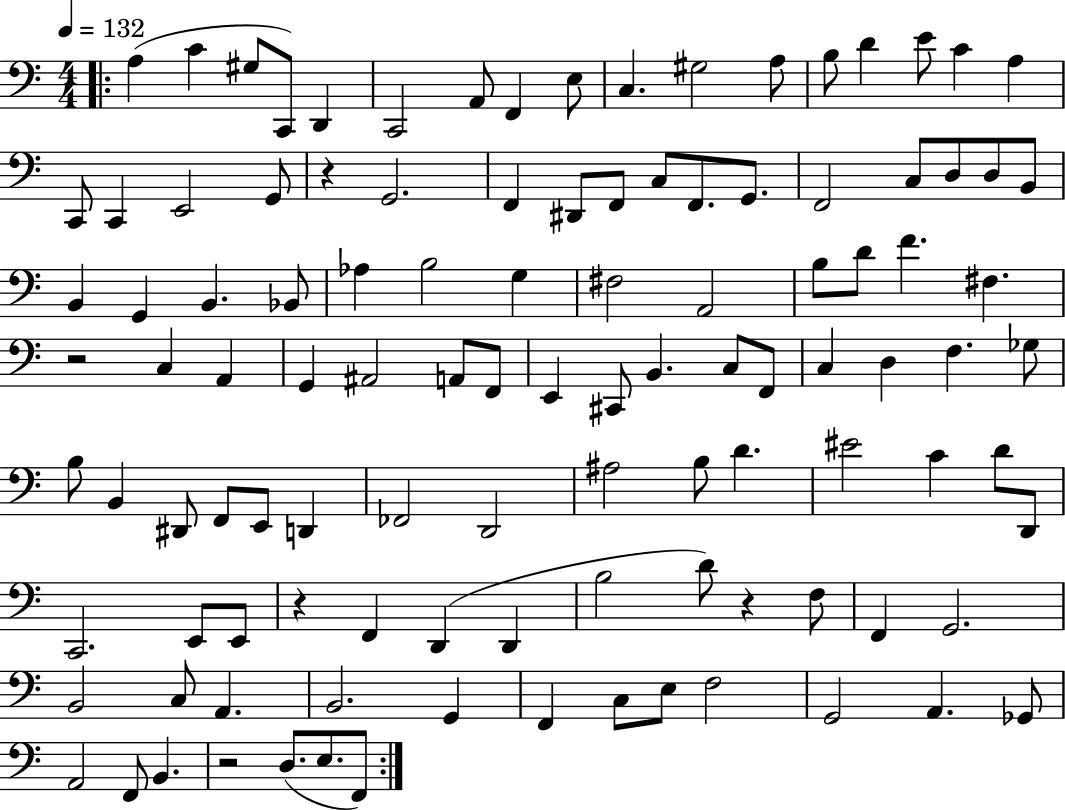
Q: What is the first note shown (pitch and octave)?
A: A3